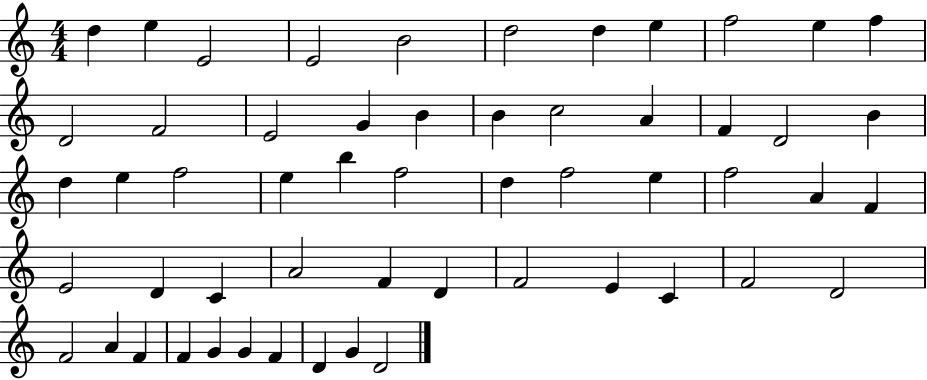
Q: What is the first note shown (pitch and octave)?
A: D5